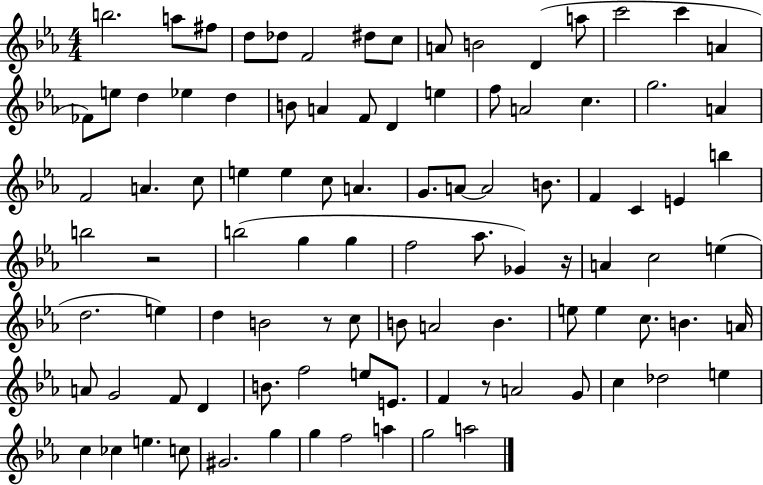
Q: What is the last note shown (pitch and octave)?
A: A5